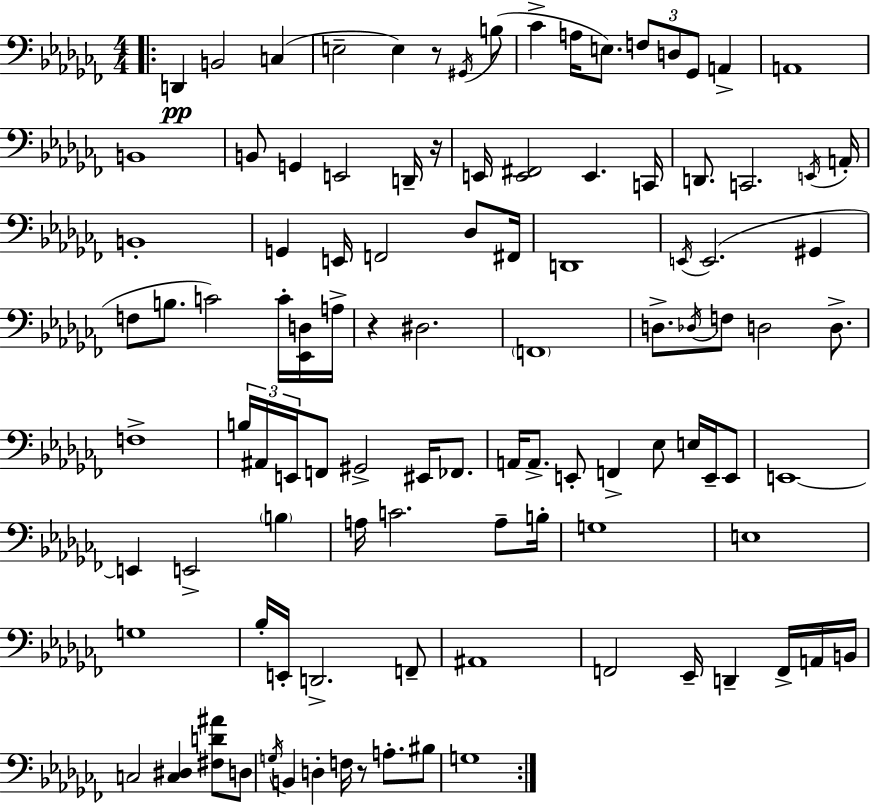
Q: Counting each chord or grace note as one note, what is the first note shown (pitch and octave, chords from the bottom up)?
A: D2